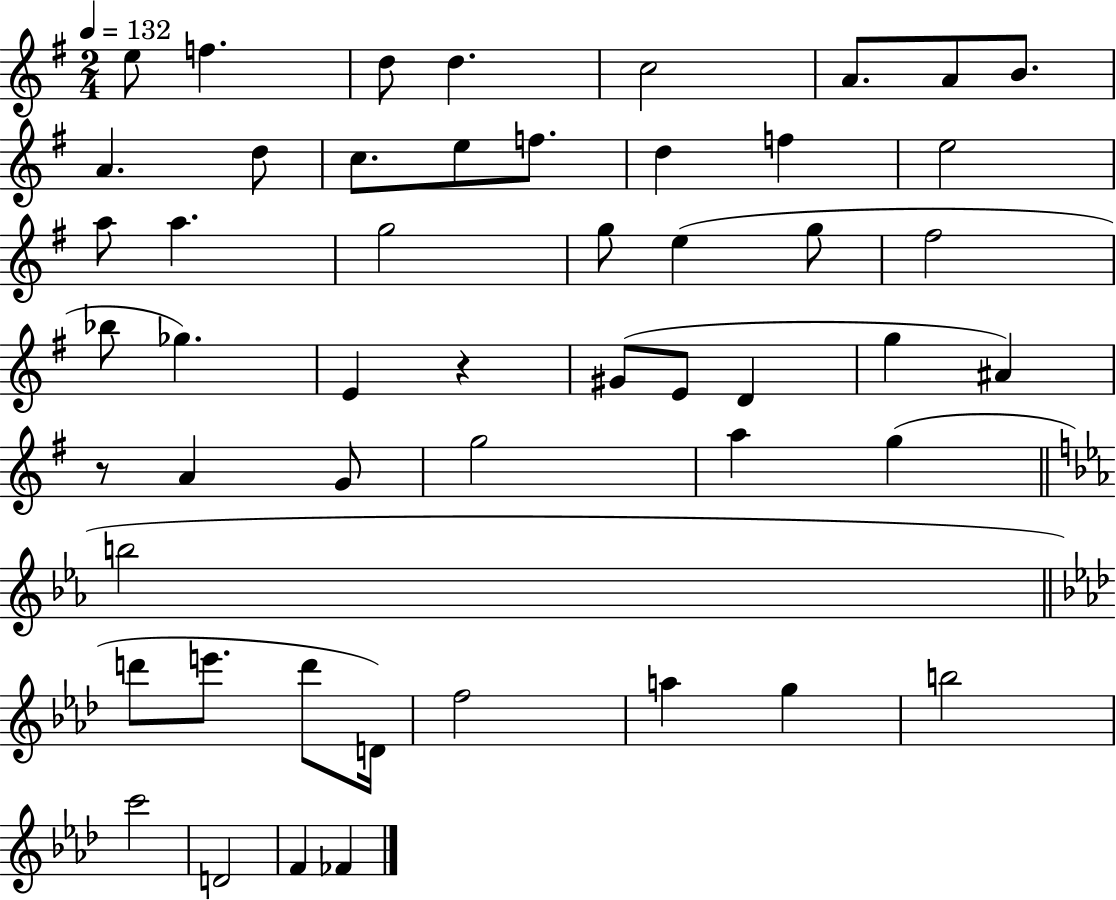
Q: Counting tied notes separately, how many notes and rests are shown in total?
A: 51